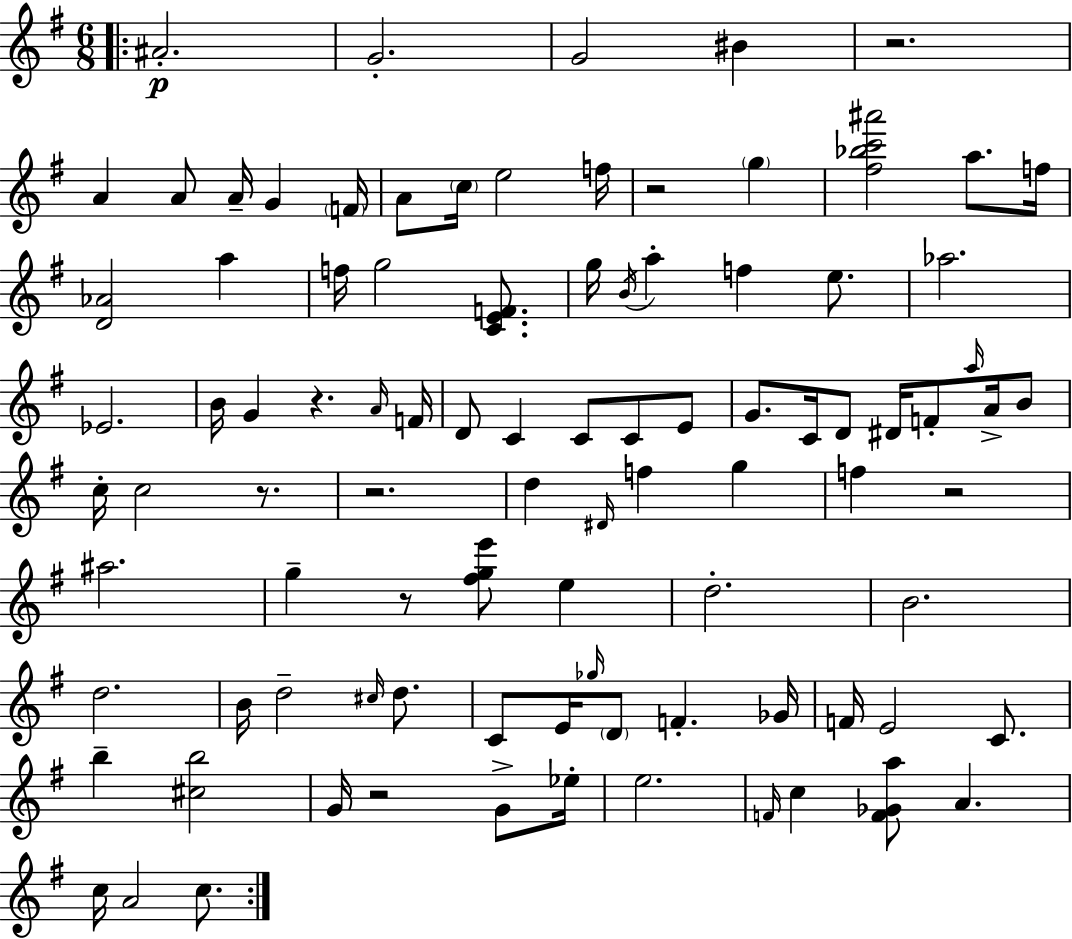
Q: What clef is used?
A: treble